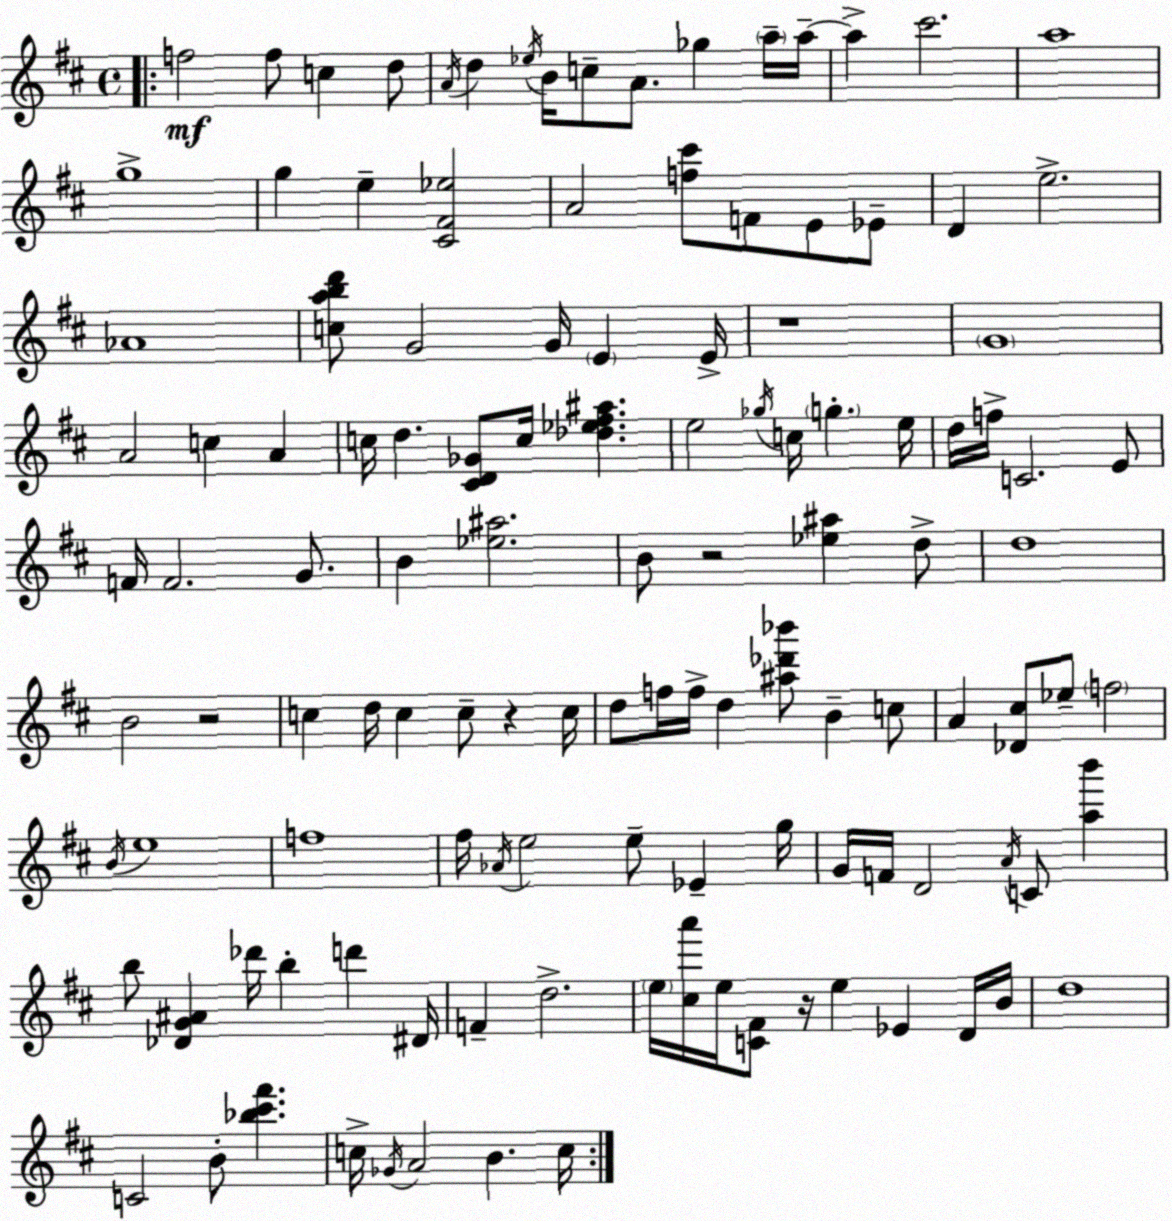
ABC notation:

X:1
T:
M:C
L:1/8
K:D
|: !mf!=f4 =f =c2 d | {/A/2} d2 {/_e/2} B/2 !tenuto!=c A3/2 _g2 !tenuto!a/2 !tenuto!a/2- | !accent!a2 c'6 | a8 |
!accent!g8 | g2 !tenuto!e2 [CF_e]4 | A4 [=fc'] =F E !tenuto!_E | D2 !accent!e6 |
_A8 | [=cabd'] G4 G/2 E2 !accent!E/2 | z8 | G8 |
A4 =c2 A2 | =c/2 d3 [^CD_G] =c/2 [_d_ef^a]3 | e4 {/_g/2} =c/2 .=g3 e/2 | d/2 !accent!=f/2 =C6 E |
=F/2 =F6 G3/2 | B2 [_e^a]6 | B z4 [_e^a]2 !accent!d | d8 |
B4 z4 | =c2 d/2 =c2 !tenuto!=c z2 =c/2 | d =f/2 !accent!=f/2 d2 [^a_d'_b'] !tenuto!=B2 =c | A2 [_Dc] !tenuto!_e =f4 |
{/B/2} e8 | =f8 | f/2 {/_A/2} e4 !tenuto!e !tenuto!_E2 g/2 | G/2 =F/2 D4 {/A/2} =C [ab']2 |
b [_DG^A]2 _d'/2 .b2 =d'2 ^D/2 | !tenuto!=F2 !accent!d6 | e/2 [ca']/2 e/2 [=CF] z/2 e2 _E2 D/2 B/2 | d8 |
=C4 .B [_b^c'f']3 | !accent!=c/2 {/_G/2} A4 B3 =c/2 :|